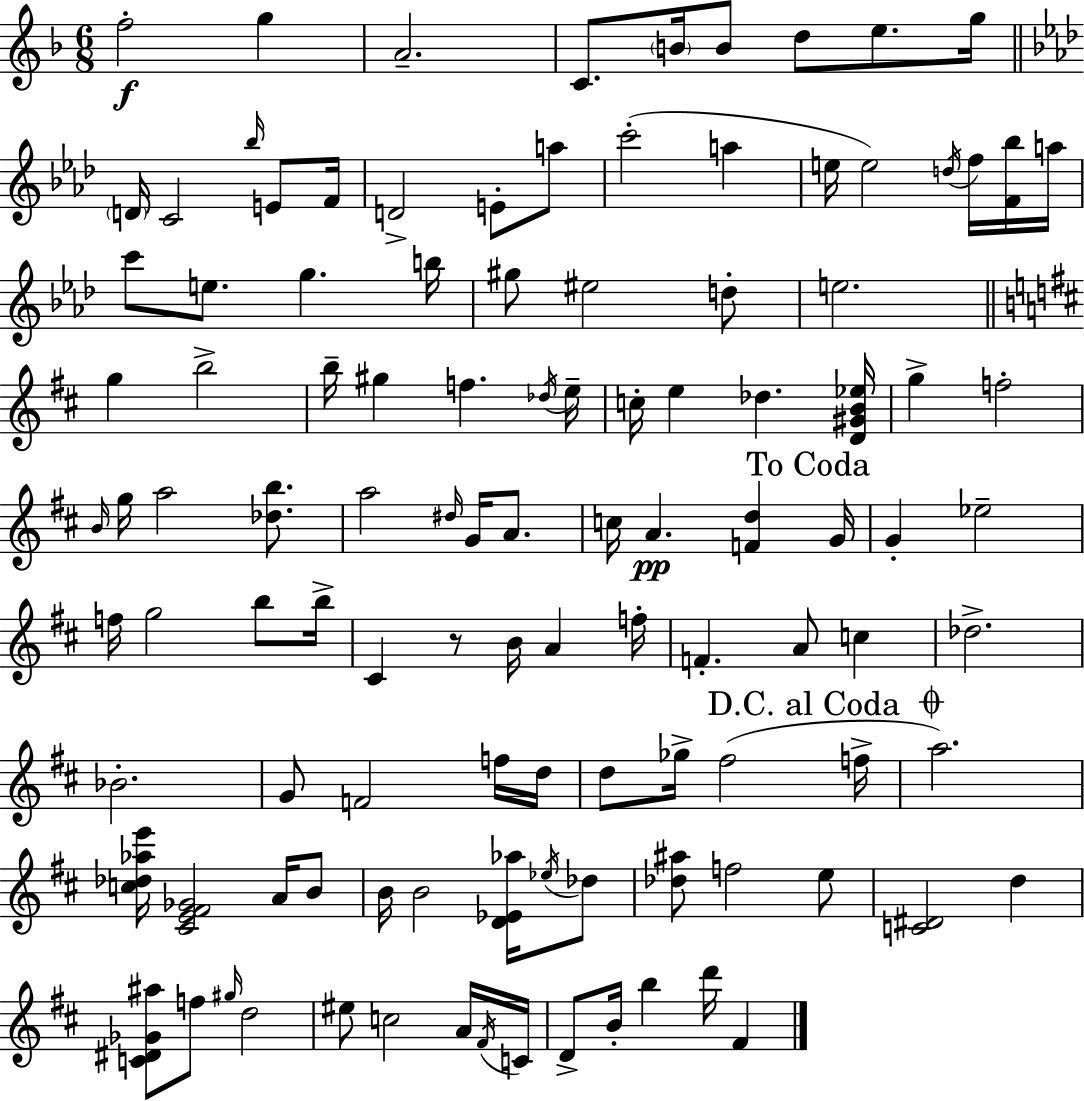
F5/h G5/q A4/h. C4/e. B4/s B4/e D5/e E5/e. G5/s D4/s C4/h {Bb5/s} E4/e F4/s D4/h E4/e A5/e C6/h A5/q E5/s E5/h {D5/s} F5/s [F4,Bb5]/s A5/s C6/e E5/e. G5/q. B5/s G#5/e E#5/h D5/e E5/h. G5/q B5/h B5/s G#5/q F5/q. {Db5/s} E5/s C5/s E5/q Db5/q. [D4,G#4,B4,Eb5]/s G5/q F5/h {B4/s} G5/s A5/h [Db5,B5]/e. A5/h {D#5/s} G4/s A4/e. C5/s A4/q. [F4,D5]/q G4/s G4/q Eb5/h F5/s G5/h B5/e B5/s C#4/q R/e B4/s A4/q F5/s F4/q. A4/e C5/q Db5/h. Bb4/h. G4/e F4/h F5/s D5/s D5/e Gb5/s F#5/h F5/s A5/h. [C5,Db5,Ab5,E6]/s [C#4,E4,F#4,Gb4]/h A4/s B4/e B4/s B4/h [D4,Eb4,Ab5]/s {Eb5/s} Db5/e [Db5,A#5]/e F5/h E5/e [C4,D#4]/h D5/q [C4,D#4,Gb4,A#5]/e F5/e {G#5/s} D5/h E#5/e C5/h A4/s {F#4/s} C4/s D4/e B4/s B5/q D6/s F#4/q